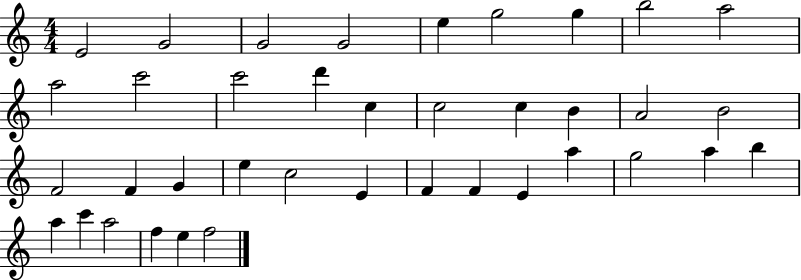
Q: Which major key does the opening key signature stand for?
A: C major